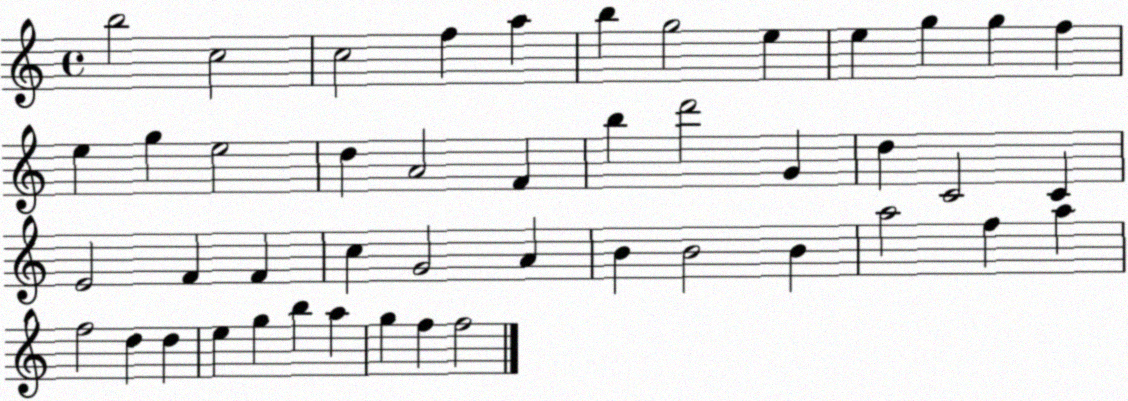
X:1
T:
M:C
L:1/8
K:C
b4 c4 | c4 f2 a2 | b2 g4 e2 | e2 g2 g2 f2 |
e2 g2 e4 | d2 A4 F2 | b2 d'4 G2 | d2 C4 C2 |
E4 F2 F2 | c2 G4 A2 | B2 B4 B2 | a4 f2 a2 |
f4 d2 d2 | e2 g2 b2 a2 | g2 f2 f4 |]